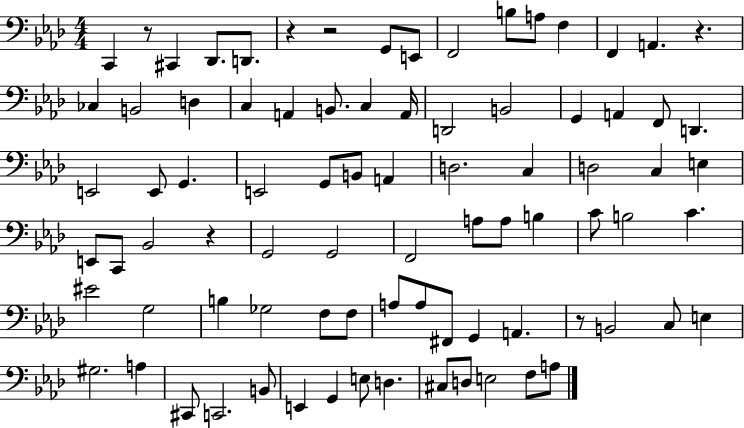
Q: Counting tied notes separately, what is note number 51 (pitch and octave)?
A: E#4